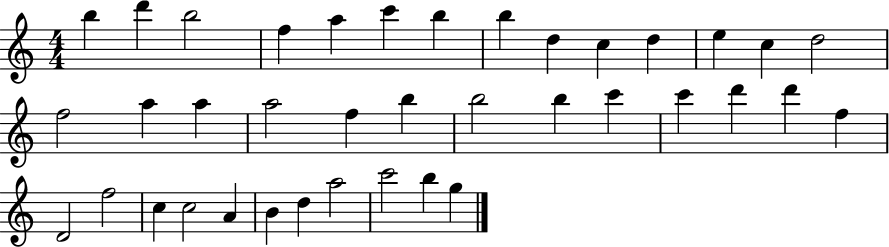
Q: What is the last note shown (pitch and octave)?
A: G5